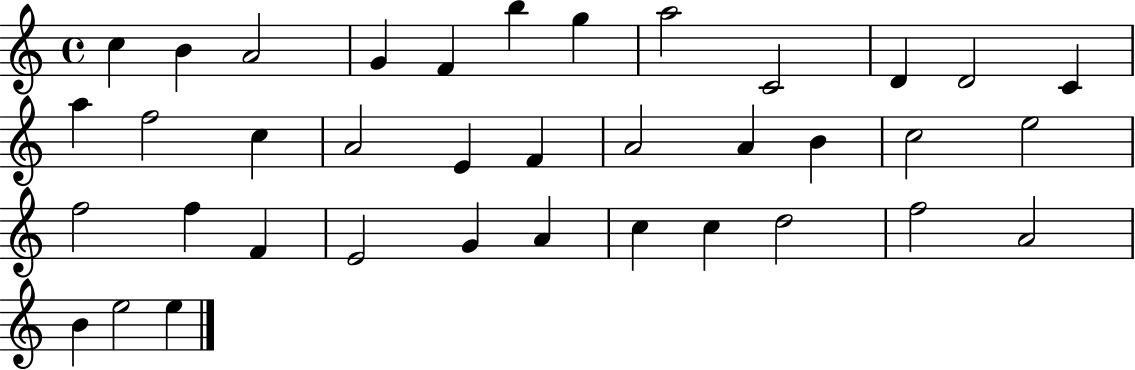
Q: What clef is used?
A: treble